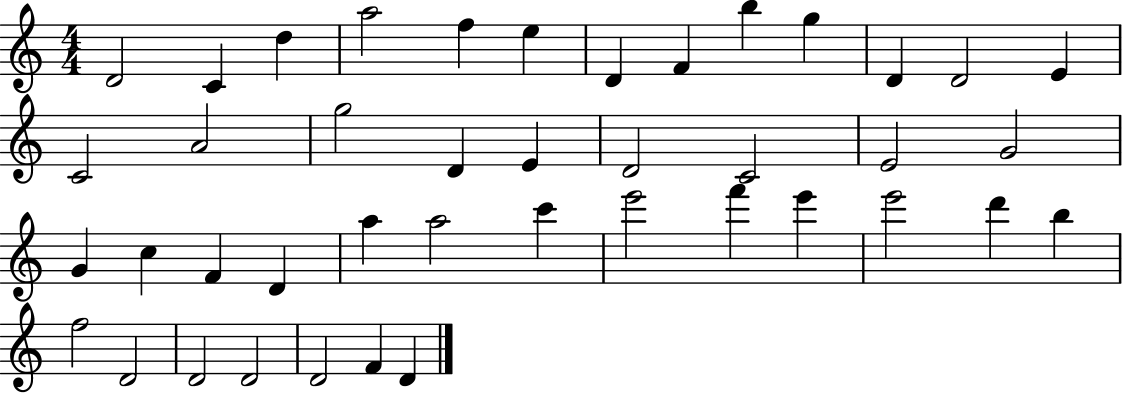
X:1
T:
M:4/4
L:1/8
K:C
D4 C2 d2 | a4 f2 e2 | D2 F2 b2 g2 | D2 D4 E2 |
C4 A4 | g4 D2 E2 | D4 C4 | E4 G4 |
G2 c2 F2 D2 | a2 a4 c'2 | e'4 f'2 e'2 | e'4 d'2 b2 |
f4 D4 | D4 D4 | D4 F2 D2 |]